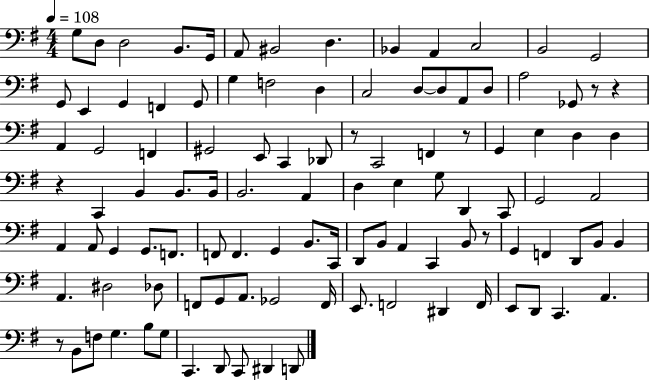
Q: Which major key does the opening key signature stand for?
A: G major